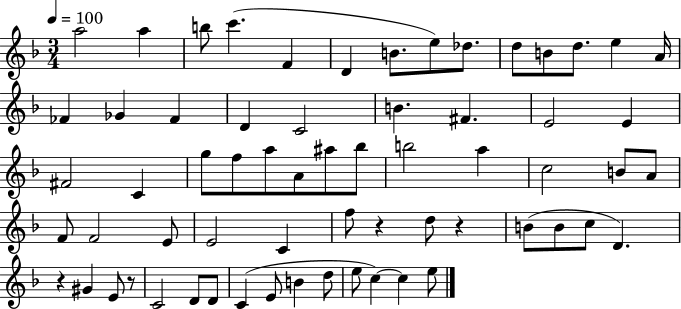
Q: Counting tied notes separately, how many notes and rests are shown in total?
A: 64